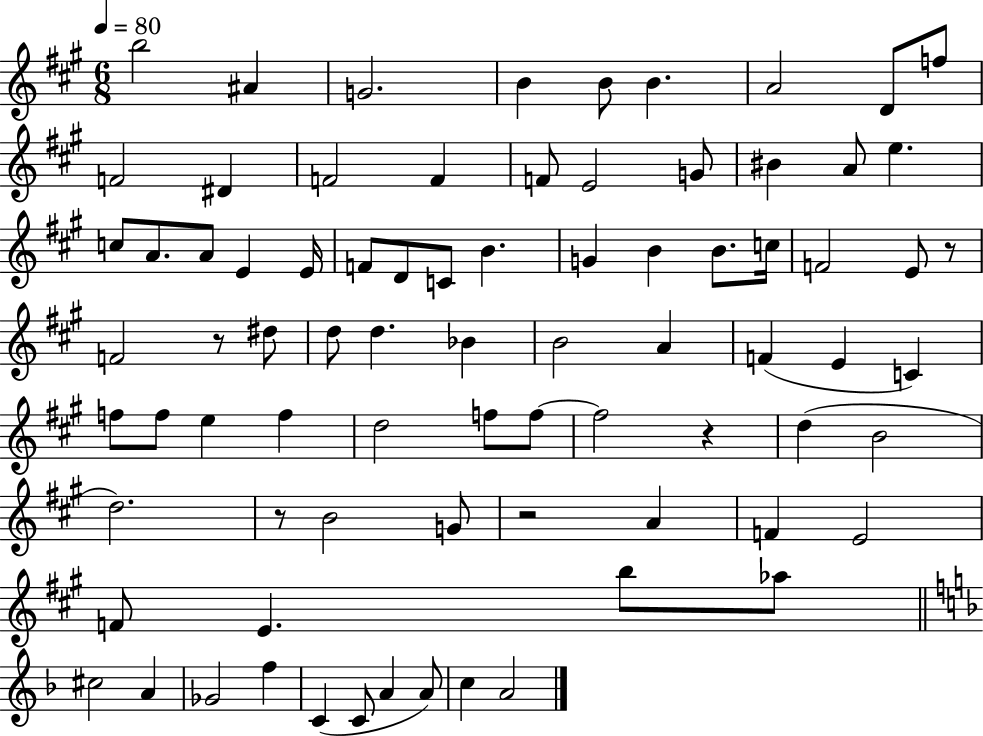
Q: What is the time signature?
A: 6/8